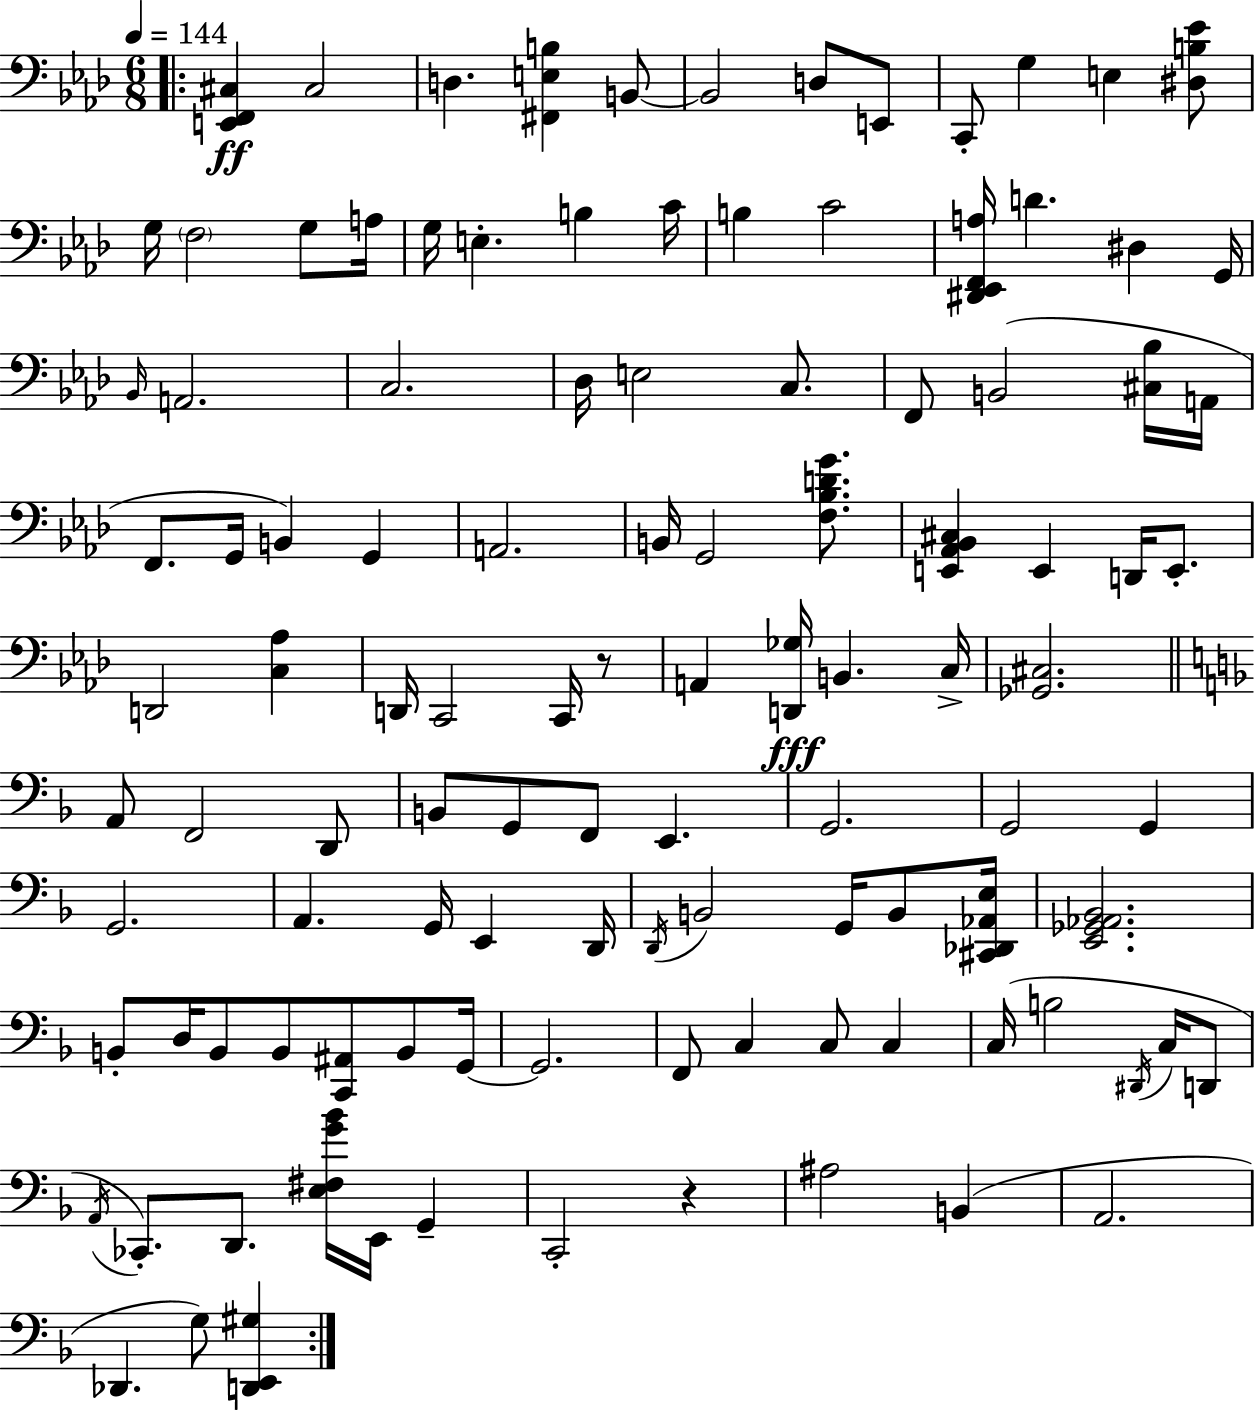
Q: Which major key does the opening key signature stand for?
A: Ab major